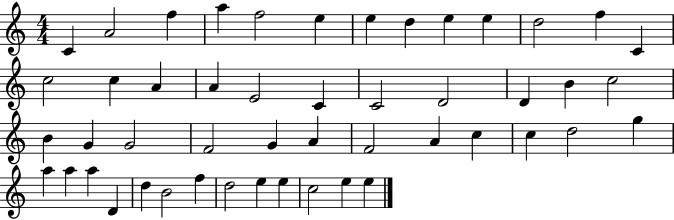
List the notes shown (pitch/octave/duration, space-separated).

C4/q A4/h F5/q A5/q F5/h E5/q E5/q D5/q E5/q E5/q D5/h F5/q C4/q C5/h C5/q A4/q A4/q E4/h C4/q C4/h D4/h D4/q B4/q C5/h B4/q G4/q G4/h F4/h G4/q A4/q F4/h A4/q C5/q C5/q D5/h G5/q A5/q A5/q A5/q D4/q D5/q B4/h F5/q D5/h E5/q E5/q C5/h E5/q E5/q